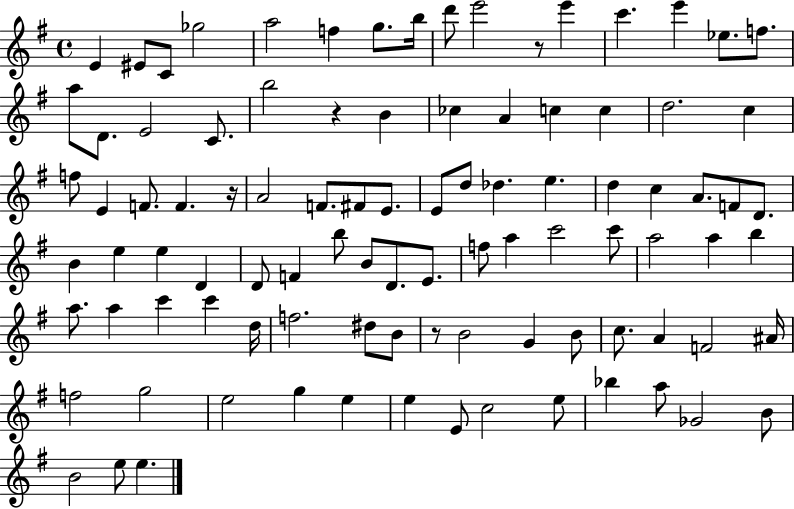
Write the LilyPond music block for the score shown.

{
  \clef treble
  \time 4/4
  \defaultTimeSignature
  \key g \major
  e'4 eis'8 c'8 ges''2 | a''2 f''4 g''8. b''16 | d'''8 e'''2 r8 e'''4 | c'''4. e'''4 ees''8. f''8. | \break a''8 d'8. e'2 c'8. | b''2 r4 b'4 | ces''4 a'4 c''4 c''4 | d''2. c''4 | \break f''8 e'4 f'8. f'4. r16 | a'2 f'8. fis'8 e'8. | e'8 d''8 des''4. e''4. | d''4 c''4 a'8. f'8 d'8. | \break b'4 e''4 e''4 d'4 | d'8 f'4 b''8 b'8 d'8. e'8. | f''8 a''4 c'''2 c'''8 | a''2 a''4 b''4 | \break a''8. a''4 c'''4 c'''4 d''16 | f''2. dis''8 b'8 | r8 b'2 g'4 b'8 | c''8. a'4 f'2 ais'16 | \break f''2 g''2 | e''2 g''4 e''4 | e''4 e'8 c''2 e''8 | bes''4 a''8 ges'2 b'8 | \break b'2 e''8 e''4. | \bar "|."
}